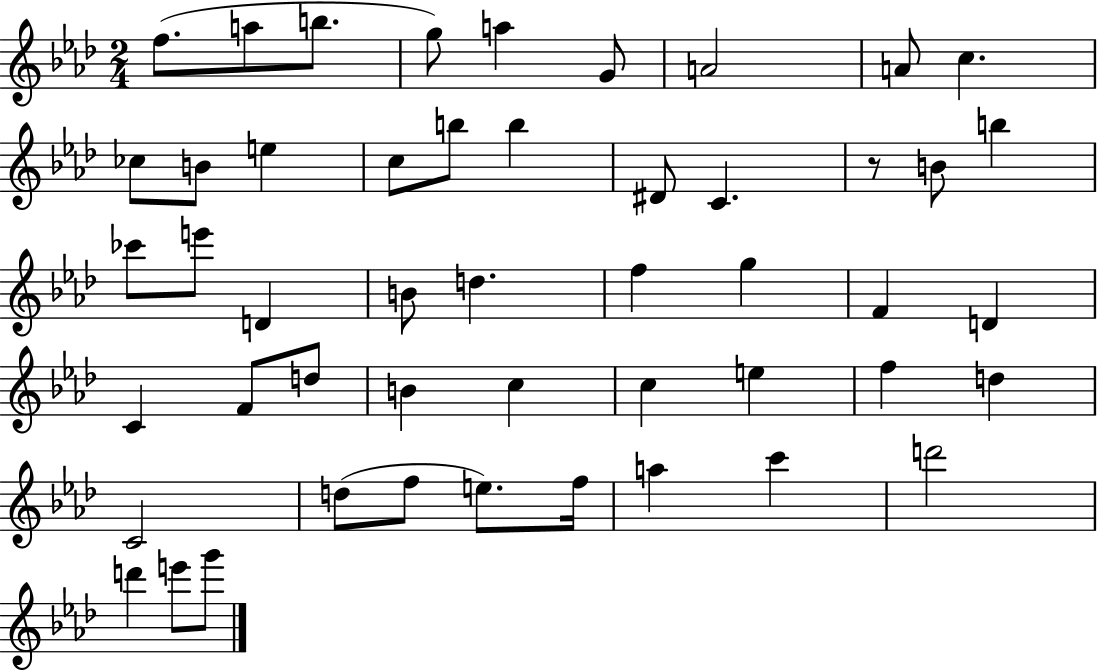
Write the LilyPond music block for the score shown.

{
  \clef treble
  \numericTimeSignature
  \time 2/4
  \key aes \major
  f''8.( a''8 b''8. | g''8) a''4 g'8 | a'2 | a'8 c''4. | \break ces''8 b'8 e''4 | c''8 b''8 b''4 | dis'8 c'4. | r8 b'8 b''4 | \break ces'''8 e'''8 d'4 | b'8 d''4. | f''4 g''4 | f'4 d'4 | \break c'4 f'8 d''8 | b'4 c''4 | c''4 e''4 | f''4 d''4 | \break c'2 | d''8( f''8 e''8.) f''16 | a''4 c'''4 | d'''2 | \break d'''4 e'''8 g'''8 | \bar "|."
}